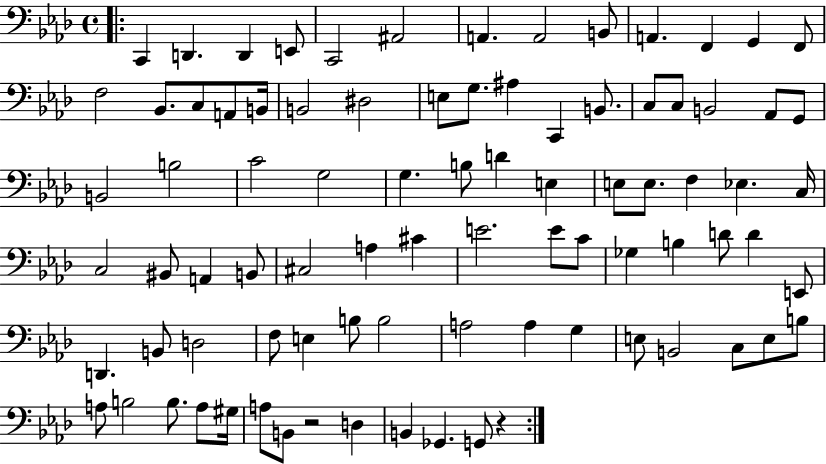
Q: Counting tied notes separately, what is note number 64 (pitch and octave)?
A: B3